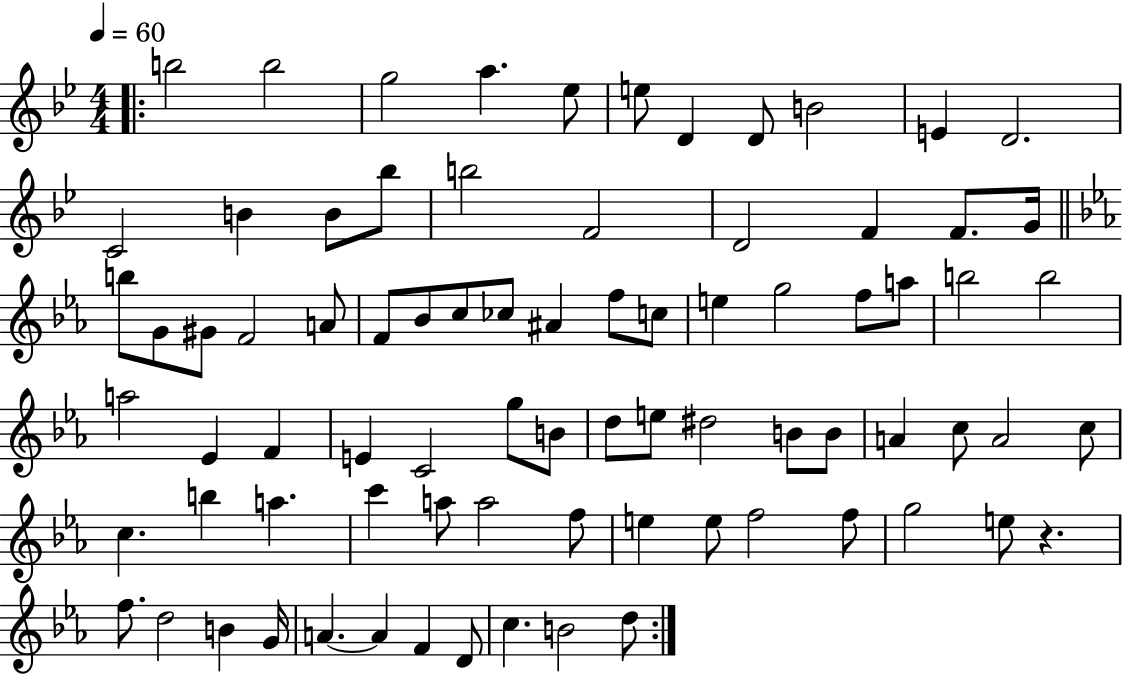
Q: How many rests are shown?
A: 1